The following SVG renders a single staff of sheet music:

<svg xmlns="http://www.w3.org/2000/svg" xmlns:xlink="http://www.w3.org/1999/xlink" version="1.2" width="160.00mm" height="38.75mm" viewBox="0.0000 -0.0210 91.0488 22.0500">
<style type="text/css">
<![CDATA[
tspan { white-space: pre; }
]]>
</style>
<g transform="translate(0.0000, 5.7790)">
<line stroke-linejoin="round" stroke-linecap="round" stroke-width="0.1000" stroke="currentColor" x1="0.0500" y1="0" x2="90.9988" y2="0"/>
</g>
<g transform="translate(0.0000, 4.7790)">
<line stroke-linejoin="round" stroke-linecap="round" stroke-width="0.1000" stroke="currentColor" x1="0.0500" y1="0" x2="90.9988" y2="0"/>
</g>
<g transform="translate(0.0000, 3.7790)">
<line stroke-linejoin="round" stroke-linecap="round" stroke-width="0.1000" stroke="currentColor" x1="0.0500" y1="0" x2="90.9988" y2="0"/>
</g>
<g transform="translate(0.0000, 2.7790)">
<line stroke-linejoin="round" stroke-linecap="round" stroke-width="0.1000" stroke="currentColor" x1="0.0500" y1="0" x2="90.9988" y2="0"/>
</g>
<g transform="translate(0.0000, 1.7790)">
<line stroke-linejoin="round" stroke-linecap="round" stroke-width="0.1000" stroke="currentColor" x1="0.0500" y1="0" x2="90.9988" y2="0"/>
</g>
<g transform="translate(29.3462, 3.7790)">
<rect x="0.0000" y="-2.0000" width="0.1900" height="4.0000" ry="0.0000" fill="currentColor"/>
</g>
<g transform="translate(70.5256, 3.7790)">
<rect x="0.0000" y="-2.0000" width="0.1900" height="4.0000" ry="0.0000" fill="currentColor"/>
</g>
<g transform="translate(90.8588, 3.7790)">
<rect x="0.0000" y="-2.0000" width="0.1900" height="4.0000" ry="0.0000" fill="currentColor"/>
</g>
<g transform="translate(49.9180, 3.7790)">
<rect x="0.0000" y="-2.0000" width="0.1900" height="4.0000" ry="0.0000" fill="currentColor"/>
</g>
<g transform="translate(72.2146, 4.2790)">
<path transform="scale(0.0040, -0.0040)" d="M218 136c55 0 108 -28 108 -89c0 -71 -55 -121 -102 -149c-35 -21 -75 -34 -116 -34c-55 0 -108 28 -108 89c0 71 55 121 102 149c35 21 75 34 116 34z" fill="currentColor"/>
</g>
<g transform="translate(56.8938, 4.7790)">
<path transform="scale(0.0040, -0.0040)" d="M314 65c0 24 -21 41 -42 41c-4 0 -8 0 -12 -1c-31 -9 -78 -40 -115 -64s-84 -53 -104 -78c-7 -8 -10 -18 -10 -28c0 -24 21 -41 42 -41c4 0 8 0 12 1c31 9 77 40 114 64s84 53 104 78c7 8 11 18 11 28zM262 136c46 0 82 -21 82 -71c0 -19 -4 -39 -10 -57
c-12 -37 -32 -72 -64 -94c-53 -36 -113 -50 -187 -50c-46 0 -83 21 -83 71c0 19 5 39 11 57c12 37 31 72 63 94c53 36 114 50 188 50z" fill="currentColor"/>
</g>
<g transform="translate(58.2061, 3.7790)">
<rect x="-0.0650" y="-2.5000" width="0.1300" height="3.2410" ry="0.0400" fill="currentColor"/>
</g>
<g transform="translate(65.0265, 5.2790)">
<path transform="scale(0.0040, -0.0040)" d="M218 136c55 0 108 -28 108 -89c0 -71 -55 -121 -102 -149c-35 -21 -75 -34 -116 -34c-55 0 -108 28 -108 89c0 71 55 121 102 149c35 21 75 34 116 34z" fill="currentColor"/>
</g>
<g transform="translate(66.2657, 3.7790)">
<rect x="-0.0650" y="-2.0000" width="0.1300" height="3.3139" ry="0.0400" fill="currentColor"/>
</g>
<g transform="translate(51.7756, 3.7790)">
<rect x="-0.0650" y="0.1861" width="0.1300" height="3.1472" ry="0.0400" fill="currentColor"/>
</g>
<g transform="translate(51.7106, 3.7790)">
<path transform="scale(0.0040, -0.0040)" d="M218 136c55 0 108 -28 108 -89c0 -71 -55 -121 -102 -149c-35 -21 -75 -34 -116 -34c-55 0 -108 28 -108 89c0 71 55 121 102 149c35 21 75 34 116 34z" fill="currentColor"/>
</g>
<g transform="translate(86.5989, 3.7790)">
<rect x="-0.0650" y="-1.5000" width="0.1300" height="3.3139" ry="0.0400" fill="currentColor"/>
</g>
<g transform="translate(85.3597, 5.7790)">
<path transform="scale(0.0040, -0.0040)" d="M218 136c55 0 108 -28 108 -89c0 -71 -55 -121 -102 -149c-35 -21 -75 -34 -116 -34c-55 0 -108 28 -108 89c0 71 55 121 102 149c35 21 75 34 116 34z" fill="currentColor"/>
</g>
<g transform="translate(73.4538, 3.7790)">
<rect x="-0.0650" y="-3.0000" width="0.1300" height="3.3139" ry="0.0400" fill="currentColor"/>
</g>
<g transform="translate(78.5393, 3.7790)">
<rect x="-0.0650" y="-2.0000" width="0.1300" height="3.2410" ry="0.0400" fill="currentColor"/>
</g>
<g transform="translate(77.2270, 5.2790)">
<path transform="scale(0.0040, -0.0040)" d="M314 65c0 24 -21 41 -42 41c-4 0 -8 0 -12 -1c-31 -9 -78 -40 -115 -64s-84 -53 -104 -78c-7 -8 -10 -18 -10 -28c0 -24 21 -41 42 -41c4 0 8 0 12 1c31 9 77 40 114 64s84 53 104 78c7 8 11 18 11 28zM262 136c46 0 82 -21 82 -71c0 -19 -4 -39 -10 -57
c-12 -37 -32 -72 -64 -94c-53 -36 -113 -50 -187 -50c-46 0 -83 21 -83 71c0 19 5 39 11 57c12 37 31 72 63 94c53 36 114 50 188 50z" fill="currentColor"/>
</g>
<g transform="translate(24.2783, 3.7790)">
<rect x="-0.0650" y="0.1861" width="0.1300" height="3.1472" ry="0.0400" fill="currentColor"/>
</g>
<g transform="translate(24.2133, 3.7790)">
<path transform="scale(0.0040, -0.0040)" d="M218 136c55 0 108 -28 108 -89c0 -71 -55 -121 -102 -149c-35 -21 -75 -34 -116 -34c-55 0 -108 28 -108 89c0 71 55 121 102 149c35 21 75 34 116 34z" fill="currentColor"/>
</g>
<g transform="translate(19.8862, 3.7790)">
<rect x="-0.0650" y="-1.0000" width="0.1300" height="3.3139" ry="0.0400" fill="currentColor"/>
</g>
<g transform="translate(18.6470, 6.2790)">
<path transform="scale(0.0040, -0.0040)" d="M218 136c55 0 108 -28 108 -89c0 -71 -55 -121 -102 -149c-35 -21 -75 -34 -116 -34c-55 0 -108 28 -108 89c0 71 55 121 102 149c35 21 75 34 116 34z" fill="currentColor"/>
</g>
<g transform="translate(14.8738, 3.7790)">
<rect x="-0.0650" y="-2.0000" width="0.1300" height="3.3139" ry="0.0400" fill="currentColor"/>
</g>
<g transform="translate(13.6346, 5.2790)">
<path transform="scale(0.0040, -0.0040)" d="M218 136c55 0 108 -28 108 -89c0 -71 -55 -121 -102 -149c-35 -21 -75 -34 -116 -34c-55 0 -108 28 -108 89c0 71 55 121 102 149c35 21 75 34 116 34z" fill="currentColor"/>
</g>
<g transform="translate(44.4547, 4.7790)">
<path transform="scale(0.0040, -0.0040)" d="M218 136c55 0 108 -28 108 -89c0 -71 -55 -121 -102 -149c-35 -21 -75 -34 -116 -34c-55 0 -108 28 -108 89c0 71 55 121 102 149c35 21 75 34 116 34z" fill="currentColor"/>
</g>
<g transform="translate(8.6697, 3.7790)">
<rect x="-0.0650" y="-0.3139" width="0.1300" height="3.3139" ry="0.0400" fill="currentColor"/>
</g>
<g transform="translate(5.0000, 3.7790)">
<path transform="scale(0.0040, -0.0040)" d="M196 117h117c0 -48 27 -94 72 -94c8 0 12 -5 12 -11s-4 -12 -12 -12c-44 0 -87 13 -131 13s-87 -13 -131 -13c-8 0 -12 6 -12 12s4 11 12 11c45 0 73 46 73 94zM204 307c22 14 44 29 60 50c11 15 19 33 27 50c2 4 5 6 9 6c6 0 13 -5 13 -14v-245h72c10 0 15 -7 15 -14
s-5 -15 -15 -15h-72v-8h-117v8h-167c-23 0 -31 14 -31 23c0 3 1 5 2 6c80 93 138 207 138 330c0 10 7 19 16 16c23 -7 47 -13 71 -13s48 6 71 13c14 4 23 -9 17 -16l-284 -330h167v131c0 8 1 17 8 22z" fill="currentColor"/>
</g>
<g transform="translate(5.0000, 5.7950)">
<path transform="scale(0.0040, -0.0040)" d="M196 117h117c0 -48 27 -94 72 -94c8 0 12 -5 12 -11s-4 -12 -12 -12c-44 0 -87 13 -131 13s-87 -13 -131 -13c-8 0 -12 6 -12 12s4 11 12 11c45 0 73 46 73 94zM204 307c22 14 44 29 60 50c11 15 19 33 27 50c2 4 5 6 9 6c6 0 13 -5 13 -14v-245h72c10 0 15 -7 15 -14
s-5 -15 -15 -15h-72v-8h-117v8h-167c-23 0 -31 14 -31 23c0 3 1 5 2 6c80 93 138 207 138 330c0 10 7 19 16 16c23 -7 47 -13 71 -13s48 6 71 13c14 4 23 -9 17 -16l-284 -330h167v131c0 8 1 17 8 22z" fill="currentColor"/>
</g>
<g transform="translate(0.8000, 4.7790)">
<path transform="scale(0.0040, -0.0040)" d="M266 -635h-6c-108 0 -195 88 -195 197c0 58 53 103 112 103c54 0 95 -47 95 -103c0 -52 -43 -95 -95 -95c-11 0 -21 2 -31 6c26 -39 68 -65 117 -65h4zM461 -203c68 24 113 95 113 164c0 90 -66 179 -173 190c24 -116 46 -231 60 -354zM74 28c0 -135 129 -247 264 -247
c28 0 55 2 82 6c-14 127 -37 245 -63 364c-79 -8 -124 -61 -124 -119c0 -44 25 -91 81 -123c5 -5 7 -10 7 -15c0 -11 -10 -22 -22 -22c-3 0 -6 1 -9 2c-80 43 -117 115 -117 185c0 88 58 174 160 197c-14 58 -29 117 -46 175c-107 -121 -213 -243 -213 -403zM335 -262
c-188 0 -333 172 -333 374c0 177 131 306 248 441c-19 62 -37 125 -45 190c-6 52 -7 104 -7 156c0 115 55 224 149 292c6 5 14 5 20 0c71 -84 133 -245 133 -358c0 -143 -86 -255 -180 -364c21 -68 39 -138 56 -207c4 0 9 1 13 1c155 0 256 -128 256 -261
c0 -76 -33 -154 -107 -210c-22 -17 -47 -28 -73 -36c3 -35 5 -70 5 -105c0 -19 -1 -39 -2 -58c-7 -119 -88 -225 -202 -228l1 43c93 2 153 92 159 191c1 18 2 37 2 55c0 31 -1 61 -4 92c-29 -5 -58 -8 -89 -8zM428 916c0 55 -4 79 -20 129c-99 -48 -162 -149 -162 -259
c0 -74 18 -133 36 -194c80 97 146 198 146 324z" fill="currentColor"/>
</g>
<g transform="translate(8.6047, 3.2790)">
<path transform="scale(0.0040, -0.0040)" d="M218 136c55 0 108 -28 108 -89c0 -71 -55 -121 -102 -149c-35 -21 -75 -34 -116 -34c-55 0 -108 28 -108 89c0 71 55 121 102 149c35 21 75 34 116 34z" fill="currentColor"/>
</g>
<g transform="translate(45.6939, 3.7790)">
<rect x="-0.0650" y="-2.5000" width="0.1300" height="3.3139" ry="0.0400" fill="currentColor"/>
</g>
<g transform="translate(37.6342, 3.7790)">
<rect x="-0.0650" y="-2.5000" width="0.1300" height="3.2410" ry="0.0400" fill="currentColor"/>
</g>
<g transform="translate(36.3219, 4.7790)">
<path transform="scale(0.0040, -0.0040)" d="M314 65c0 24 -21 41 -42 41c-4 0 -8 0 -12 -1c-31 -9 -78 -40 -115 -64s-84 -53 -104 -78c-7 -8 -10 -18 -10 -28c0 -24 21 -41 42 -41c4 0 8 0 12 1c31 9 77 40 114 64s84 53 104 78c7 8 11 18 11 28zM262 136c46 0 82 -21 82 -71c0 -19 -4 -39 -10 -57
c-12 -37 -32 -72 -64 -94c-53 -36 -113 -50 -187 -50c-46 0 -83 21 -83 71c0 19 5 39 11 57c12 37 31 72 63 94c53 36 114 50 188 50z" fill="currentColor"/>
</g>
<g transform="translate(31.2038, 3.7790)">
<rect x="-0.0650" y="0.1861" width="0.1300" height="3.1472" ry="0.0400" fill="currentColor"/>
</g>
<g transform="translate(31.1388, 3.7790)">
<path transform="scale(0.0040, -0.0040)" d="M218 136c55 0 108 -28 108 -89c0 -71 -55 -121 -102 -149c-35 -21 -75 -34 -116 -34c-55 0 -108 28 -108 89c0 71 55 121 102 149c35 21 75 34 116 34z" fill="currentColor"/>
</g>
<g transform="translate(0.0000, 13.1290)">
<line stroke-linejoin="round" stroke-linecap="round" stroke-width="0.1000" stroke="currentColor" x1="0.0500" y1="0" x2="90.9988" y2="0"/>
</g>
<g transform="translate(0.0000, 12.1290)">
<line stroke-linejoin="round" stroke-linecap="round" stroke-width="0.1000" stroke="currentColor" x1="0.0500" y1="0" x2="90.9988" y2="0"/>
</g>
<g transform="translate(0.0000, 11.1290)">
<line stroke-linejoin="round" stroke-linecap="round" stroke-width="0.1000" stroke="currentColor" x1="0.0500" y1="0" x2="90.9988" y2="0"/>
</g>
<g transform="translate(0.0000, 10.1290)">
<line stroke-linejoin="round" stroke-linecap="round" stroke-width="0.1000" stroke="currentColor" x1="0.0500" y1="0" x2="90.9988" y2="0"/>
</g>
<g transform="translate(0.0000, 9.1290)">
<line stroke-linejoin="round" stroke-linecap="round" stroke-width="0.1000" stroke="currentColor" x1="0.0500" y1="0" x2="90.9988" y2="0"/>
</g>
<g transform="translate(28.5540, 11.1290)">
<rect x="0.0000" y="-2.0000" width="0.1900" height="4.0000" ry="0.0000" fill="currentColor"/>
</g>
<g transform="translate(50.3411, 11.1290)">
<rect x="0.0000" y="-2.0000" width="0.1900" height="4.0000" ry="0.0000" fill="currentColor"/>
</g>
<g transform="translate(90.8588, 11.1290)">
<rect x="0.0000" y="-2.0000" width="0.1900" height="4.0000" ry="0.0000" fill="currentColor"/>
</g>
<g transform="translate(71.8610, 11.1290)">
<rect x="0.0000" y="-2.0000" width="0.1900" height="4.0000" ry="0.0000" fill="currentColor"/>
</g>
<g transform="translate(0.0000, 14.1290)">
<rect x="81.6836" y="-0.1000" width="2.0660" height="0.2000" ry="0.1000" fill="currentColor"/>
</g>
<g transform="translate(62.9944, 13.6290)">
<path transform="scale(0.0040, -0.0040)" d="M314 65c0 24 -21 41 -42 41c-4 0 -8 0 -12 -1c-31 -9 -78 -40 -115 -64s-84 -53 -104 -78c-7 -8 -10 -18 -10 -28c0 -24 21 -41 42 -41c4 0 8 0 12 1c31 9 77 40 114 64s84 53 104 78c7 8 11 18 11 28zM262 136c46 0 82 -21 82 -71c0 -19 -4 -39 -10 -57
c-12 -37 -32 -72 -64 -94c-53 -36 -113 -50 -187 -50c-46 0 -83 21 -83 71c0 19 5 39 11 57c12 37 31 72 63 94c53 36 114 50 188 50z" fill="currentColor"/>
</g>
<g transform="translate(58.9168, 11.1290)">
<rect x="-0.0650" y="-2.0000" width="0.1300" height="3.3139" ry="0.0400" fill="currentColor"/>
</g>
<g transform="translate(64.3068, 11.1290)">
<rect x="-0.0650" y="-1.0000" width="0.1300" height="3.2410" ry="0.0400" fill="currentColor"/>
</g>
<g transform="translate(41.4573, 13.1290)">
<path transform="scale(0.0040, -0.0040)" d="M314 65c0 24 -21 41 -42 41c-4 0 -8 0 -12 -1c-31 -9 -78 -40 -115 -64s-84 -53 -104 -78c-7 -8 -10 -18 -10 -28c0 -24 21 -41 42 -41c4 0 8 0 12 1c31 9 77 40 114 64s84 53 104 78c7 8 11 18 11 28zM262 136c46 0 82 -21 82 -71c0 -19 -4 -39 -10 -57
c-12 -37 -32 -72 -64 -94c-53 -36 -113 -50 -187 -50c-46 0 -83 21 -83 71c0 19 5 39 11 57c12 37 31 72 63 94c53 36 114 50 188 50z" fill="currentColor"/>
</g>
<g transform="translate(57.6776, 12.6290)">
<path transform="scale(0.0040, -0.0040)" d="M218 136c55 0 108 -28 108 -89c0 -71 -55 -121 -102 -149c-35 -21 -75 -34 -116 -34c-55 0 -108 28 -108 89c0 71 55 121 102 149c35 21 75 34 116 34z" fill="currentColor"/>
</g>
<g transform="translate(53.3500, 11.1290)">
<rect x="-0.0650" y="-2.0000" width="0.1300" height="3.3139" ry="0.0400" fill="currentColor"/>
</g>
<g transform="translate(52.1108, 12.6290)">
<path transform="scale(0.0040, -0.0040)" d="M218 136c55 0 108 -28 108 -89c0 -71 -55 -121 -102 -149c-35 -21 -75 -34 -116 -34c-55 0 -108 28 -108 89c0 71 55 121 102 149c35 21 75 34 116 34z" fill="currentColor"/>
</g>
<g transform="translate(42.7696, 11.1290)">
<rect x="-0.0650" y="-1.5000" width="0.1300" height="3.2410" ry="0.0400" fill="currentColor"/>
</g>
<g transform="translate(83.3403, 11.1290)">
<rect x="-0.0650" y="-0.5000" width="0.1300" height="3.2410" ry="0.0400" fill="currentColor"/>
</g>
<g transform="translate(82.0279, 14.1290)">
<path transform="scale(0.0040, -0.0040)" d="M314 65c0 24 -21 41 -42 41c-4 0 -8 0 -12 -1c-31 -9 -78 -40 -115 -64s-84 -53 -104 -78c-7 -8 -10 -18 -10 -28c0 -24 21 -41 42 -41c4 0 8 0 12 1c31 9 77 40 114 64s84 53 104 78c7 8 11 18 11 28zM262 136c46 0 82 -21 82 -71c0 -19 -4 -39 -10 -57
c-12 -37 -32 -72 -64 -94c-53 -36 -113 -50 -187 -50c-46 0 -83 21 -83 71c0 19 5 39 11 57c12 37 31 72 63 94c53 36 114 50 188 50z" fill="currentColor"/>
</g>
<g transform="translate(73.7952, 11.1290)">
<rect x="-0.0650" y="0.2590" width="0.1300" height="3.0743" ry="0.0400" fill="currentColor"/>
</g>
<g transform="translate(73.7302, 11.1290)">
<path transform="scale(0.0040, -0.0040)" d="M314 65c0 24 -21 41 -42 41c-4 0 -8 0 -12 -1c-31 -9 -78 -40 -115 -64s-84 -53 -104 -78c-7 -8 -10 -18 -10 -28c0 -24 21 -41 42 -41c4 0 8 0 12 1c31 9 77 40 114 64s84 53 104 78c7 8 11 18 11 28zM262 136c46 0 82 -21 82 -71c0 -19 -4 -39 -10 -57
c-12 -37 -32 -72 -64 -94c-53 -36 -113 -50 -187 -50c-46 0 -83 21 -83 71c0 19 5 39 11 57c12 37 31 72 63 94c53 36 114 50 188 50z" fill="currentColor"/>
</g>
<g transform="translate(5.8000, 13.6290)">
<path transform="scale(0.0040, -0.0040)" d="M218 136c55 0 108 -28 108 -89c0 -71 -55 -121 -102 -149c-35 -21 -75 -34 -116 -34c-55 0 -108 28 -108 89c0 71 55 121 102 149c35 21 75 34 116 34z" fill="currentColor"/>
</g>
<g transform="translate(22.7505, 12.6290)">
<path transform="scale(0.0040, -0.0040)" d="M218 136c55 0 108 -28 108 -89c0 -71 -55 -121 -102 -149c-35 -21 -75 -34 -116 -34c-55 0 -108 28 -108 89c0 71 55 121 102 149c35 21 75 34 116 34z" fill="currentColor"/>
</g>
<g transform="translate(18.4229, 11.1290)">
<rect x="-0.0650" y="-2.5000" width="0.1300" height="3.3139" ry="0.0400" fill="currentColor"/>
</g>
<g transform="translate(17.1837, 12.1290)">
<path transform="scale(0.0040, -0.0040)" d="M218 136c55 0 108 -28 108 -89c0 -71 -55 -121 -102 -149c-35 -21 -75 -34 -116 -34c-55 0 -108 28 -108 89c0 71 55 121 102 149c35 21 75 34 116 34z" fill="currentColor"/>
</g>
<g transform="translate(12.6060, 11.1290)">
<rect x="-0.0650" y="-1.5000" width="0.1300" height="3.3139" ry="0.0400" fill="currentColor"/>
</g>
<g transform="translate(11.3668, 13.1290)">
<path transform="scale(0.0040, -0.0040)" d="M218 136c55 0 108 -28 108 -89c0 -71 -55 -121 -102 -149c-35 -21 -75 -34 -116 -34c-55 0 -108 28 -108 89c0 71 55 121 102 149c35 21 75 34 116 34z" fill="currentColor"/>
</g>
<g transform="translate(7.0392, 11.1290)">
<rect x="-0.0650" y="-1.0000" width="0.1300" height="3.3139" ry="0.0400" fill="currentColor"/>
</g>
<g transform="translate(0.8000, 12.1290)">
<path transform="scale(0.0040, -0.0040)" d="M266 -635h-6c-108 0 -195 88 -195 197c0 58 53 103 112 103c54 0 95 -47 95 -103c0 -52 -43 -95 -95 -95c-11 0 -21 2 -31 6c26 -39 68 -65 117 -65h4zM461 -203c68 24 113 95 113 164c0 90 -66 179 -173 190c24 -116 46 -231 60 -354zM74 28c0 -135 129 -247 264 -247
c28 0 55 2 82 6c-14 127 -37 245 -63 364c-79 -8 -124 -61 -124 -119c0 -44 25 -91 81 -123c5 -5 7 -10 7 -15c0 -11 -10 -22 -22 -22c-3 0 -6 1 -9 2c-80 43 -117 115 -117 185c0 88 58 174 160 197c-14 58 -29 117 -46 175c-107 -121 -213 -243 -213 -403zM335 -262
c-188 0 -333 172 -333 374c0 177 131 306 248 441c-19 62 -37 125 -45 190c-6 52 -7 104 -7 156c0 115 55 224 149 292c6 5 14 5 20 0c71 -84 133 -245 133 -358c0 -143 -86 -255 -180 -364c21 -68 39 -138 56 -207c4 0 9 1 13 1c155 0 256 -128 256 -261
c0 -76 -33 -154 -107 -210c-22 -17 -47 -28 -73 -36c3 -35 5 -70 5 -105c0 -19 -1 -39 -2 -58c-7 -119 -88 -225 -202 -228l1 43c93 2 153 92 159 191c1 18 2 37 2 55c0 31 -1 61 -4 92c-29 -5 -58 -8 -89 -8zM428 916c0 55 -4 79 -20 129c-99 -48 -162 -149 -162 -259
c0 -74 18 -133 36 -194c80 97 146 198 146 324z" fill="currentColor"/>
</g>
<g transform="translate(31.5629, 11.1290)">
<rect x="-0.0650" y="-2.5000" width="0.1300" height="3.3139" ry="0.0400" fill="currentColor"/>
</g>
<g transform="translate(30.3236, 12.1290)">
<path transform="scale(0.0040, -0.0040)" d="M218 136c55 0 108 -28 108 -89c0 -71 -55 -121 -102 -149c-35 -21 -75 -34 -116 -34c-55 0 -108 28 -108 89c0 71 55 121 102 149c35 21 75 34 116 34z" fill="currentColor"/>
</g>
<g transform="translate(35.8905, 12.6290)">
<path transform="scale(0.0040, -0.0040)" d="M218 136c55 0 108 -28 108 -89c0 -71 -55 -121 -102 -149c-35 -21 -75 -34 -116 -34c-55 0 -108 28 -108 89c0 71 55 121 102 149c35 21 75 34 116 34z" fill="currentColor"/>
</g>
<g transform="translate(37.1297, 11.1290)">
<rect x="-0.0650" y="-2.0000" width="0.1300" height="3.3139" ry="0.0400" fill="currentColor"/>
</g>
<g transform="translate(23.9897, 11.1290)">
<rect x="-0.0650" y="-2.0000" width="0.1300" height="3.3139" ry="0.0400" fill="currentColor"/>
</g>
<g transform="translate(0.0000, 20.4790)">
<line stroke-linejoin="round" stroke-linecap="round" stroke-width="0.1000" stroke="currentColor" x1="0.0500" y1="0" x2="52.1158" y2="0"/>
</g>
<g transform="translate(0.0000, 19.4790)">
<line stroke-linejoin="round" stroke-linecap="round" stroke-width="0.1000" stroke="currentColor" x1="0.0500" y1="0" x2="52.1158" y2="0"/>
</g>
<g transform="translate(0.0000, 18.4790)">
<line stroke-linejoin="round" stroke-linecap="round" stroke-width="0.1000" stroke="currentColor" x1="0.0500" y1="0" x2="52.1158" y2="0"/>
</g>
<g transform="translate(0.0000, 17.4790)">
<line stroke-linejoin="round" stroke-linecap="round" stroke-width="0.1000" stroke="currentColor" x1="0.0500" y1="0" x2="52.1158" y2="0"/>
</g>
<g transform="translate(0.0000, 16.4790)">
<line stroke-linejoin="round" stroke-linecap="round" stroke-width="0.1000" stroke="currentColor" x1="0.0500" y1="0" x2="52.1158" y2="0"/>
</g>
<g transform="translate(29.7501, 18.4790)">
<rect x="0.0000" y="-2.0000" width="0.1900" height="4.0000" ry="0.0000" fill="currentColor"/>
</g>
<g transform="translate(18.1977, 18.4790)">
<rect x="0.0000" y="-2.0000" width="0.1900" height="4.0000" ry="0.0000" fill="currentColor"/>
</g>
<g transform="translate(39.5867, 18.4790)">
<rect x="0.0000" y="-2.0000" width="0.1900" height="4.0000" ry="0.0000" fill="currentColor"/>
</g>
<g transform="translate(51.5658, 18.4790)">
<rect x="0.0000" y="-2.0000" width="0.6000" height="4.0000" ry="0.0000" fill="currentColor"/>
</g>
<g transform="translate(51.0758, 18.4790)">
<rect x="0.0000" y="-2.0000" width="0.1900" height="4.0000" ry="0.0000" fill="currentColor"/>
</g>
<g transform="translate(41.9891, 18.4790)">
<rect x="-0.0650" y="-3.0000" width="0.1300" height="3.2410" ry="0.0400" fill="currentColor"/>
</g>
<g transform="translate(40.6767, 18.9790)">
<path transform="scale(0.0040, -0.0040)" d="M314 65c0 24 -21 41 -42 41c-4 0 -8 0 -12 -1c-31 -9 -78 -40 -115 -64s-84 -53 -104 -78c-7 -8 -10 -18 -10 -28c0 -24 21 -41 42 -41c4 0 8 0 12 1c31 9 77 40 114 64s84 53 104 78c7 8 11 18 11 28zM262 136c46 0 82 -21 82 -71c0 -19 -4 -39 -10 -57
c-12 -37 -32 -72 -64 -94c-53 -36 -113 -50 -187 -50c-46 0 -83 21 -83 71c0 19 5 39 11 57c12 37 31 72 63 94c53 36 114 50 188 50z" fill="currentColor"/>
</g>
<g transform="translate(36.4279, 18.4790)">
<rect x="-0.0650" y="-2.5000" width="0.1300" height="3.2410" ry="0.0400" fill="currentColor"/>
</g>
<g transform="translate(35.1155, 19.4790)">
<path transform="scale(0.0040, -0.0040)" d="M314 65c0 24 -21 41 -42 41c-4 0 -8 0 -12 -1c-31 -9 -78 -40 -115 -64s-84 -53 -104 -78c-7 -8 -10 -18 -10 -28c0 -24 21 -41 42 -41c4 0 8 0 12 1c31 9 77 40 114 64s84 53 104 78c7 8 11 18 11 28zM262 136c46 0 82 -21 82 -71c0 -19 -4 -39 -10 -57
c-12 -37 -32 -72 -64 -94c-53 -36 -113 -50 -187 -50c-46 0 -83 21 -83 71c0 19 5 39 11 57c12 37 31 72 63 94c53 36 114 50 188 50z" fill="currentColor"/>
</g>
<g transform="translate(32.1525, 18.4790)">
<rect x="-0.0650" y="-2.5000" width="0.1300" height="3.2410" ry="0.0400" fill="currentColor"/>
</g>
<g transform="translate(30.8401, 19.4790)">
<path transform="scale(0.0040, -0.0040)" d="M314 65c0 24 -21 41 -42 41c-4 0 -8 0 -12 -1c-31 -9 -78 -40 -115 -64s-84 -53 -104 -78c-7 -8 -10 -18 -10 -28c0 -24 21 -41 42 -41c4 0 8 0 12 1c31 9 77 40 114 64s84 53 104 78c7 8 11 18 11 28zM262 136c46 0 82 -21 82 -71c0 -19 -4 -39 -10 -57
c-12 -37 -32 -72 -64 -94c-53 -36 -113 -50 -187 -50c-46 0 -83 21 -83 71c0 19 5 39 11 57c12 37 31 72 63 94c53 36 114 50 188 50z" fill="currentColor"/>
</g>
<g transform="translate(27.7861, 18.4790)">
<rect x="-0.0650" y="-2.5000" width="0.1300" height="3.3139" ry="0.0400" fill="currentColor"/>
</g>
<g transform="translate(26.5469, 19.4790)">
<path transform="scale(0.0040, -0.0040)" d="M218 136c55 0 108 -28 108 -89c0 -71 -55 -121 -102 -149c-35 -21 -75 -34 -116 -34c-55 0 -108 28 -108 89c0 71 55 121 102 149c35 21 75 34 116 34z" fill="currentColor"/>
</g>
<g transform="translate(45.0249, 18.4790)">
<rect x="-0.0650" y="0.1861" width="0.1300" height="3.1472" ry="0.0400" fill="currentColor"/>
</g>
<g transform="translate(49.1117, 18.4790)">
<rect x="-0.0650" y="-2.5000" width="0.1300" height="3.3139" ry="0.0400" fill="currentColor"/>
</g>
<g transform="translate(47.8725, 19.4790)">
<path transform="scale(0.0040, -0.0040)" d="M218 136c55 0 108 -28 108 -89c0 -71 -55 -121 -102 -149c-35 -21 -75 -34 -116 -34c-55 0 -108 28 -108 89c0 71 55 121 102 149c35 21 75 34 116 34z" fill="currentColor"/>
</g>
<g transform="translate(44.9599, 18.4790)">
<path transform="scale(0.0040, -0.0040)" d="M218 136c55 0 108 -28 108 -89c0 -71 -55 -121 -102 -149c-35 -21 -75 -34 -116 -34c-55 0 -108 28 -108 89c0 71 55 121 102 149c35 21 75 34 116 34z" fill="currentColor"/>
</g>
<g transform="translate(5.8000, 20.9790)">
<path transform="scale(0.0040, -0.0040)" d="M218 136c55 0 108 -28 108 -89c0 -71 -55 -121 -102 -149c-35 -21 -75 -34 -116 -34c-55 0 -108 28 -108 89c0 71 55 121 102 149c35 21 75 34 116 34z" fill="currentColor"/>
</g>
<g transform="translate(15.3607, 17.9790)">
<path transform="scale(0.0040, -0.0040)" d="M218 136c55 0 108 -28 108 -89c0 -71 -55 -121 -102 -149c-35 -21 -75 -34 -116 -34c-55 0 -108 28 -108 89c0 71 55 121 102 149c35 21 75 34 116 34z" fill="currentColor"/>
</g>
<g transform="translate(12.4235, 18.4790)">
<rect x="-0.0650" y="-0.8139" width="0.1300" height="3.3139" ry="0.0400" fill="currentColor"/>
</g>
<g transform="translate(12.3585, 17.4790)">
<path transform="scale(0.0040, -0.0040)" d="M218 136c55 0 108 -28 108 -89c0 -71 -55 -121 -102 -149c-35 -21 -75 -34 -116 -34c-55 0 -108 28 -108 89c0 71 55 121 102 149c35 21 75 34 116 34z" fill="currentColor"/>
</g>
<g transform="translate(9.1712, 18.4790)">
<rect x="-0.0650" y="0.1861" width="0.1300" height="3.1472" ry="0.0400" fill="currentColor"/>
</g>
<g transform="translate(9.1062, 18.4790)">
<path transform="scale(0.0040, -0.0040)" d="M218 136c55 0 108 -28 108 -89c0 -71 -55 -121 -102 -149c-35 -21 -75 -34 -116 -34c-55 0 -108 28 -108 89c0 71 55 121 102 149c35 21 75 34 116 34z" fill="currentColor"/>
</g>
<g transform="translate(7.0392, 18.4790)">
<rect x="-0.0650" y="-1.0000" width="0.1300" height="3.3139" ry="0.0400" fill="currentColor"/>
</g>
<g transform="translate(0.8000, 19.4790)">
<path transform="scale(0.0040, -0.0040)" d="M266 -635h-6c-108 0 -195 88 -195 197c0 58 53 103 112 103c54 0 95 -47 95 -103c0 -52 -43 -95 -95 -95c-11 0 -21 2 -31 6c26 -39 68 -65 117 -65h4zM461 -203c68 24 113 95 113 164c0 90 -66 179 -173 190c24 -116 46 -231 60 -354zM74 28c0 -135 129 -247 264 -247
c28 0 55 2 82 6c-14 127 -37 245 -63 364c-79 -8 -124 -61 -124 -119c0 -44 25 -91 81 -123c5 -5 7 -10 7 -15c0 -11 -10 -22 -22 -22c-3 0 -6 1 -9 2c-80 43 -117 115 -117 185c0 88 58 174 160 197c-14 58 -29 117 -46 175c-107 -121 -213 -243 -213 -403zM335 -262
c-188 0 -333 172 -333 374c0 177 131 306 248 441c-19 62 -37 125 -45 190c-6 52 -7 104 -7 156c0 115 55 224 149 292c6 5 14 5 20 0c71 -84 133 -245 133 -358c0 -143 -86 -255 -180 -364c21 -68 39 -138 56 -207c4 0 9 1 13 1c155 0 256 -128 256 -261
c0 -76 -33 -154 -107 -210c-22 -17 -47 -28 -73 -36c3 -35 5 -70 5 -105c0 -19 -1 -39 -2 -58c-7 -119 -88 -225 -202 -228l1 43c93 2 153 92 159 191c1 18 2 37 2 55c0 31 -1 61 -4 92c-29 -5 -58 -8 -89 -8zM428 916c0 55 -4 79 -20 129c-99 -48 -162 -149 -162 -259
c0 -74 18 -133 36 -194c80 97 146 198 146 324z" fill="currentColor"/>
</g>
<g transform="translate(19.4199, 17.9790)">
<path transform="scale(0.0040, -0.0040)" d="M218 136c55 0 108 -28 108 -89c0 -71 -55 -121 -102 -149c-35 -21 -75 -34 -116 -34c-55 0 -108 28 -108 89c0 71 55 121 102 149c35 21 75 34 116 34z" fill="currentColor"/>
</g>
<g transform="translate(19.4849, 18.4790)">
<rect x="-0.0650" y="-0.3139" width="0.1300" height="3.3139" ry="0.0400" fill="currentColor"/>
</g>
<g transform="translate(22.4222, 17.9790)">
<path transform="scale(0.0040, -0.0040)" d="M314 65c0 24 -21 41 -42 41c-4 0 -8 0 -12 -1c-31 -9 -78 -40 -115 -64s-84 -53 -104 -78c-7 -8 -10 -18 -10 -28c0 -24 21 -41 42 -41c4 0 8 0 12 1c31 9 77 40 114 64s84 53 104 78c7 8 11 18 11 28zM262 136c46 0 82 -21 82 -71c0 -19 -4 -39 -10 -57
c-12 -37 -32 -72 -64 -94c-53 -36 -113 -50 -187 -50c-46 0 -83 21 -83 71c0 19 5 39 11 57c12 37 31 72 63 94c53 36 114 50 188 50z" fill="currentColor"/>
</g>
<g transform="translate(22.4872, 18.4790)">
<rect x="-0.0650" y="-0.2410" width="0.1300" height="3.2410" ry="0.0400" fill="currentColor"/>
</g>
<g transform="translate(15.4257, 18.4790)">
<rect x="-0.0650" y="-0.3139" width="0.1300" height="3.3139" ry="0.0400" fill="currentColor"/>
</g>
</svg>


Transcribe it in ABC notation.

X:1
T:
M:4/4
L:1/8
K:C
c2 F2 D2 B2 | B2 G4 G2 | B2 G4 F2 | A2 F4 E2 |
D2 E2 G2 F2 | G2 F2 E4 | F2 F2 D4 | B4 C4 |
D2 B2 d2 c2 | c2 c4 G2 | G4 G4 | A4 B2 G2 |]